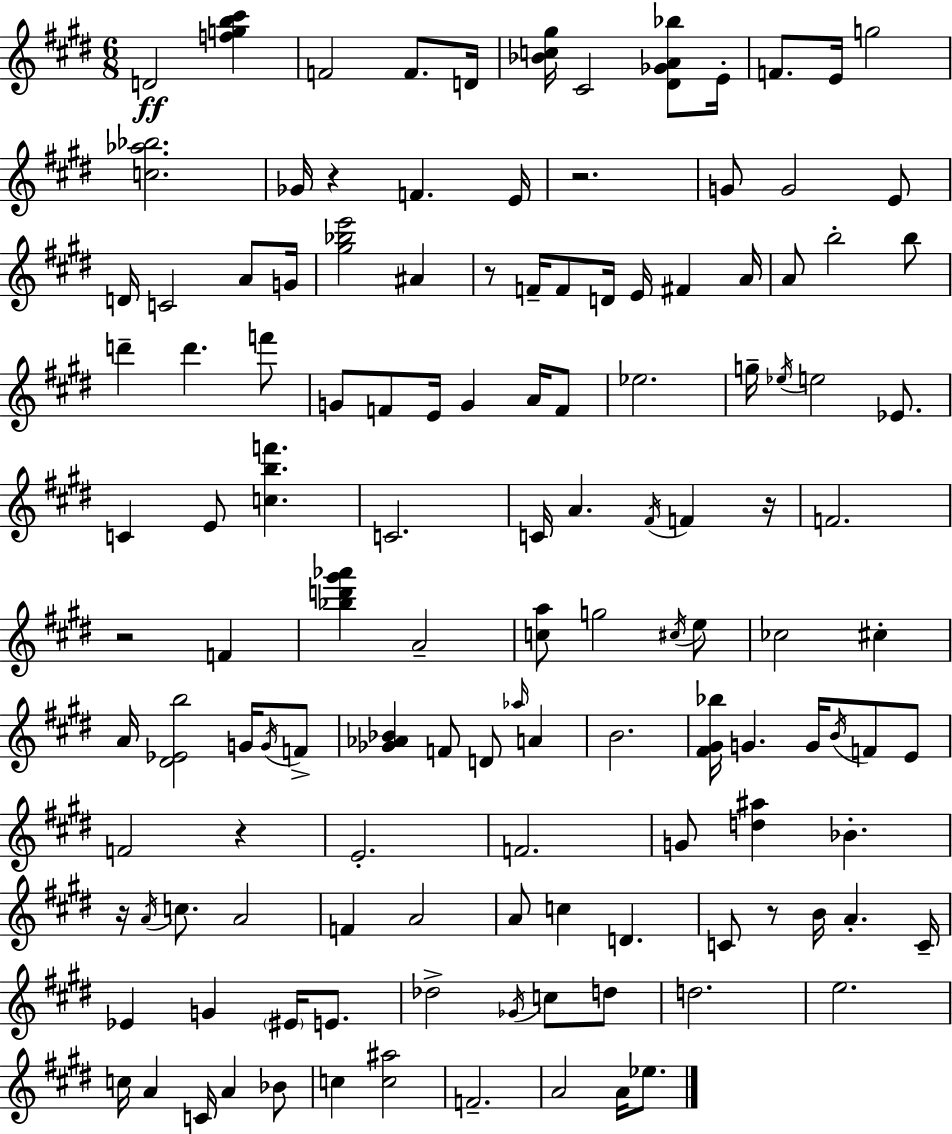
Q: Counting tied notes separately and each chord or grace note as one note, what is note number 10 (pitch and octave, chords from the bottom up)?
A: F4